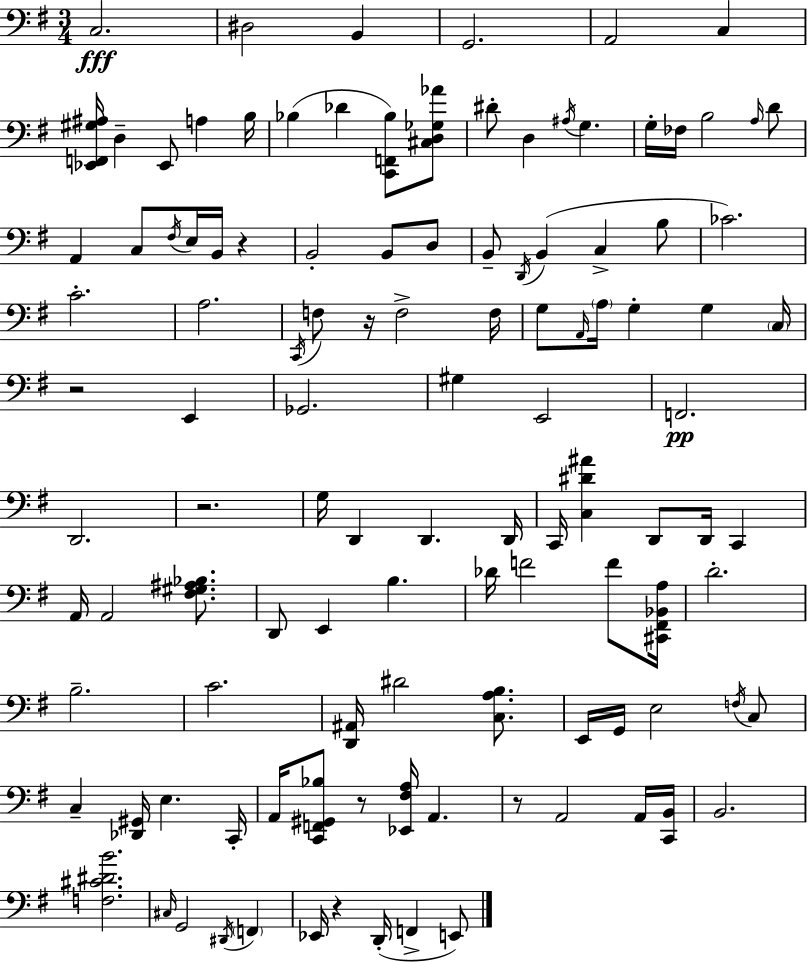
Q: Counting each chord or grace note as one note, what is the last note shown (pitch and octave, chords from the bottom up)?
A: E2